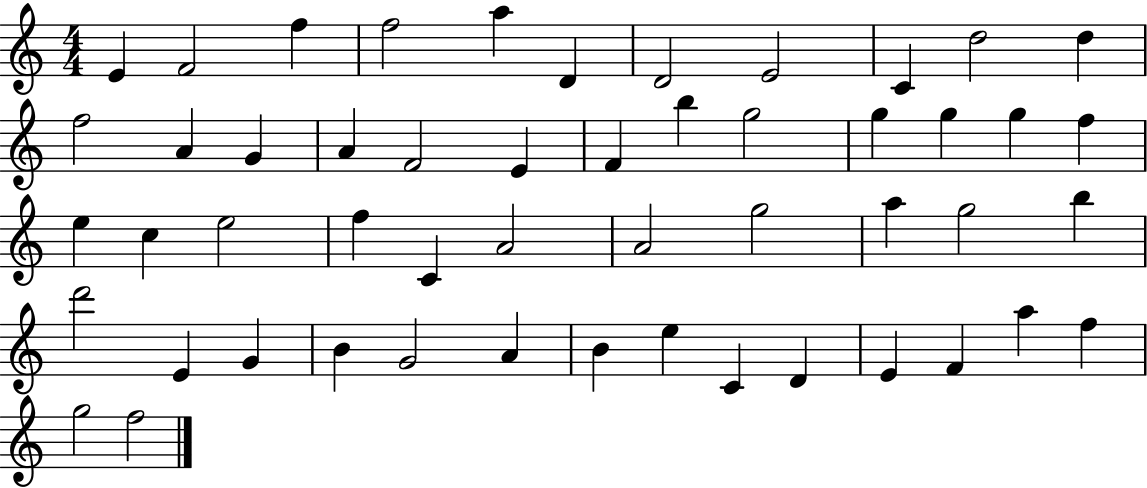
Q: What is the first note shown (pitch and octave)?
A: E4